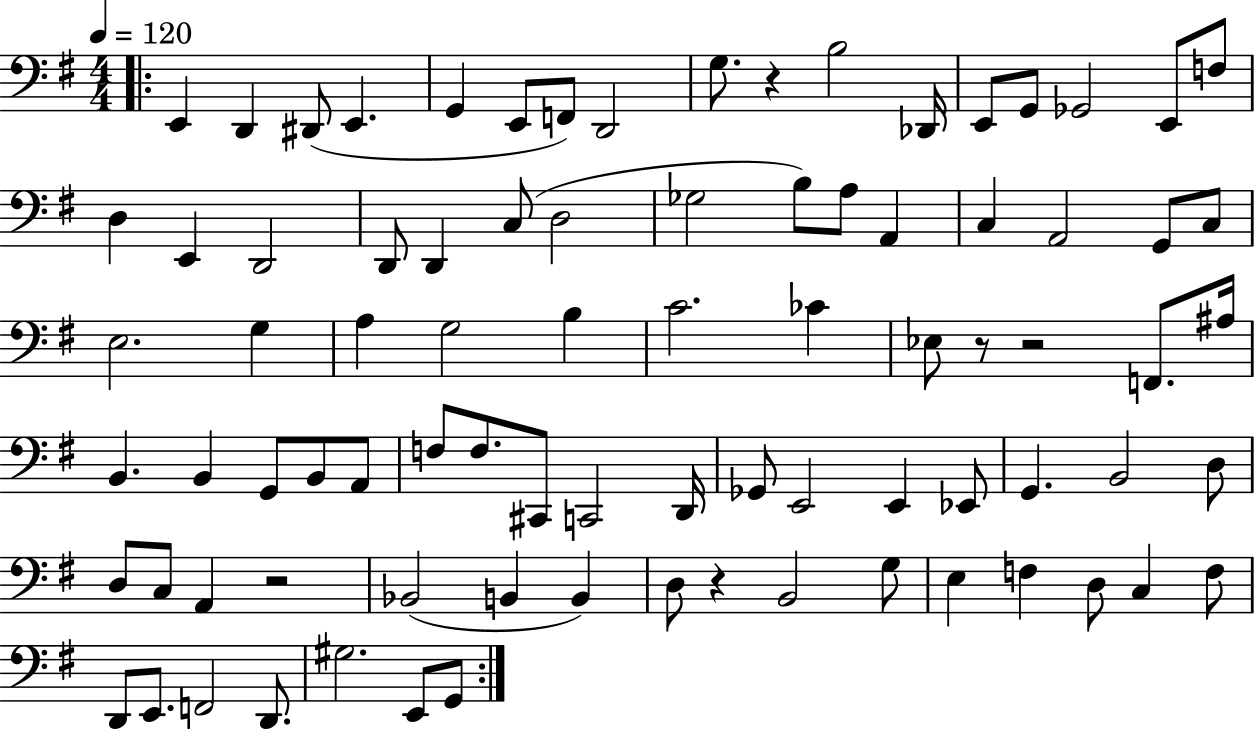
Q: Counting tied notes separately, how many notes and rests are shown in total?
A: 84